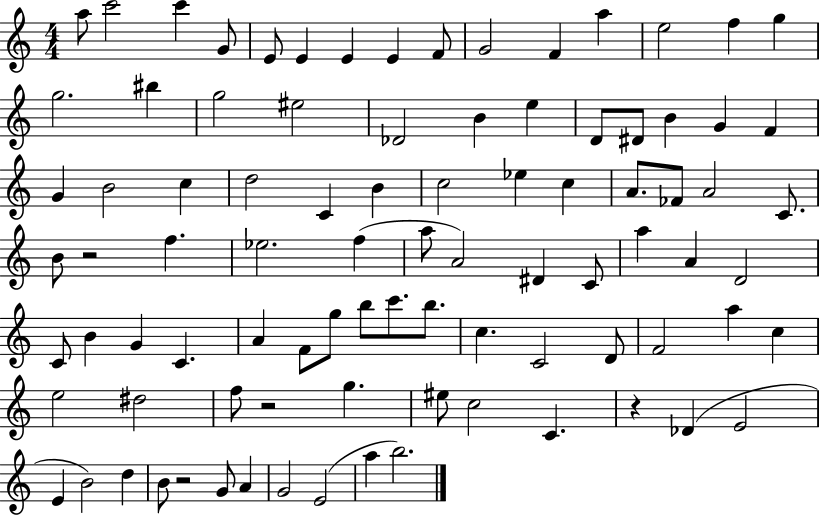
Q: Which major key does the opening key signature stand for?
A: C major